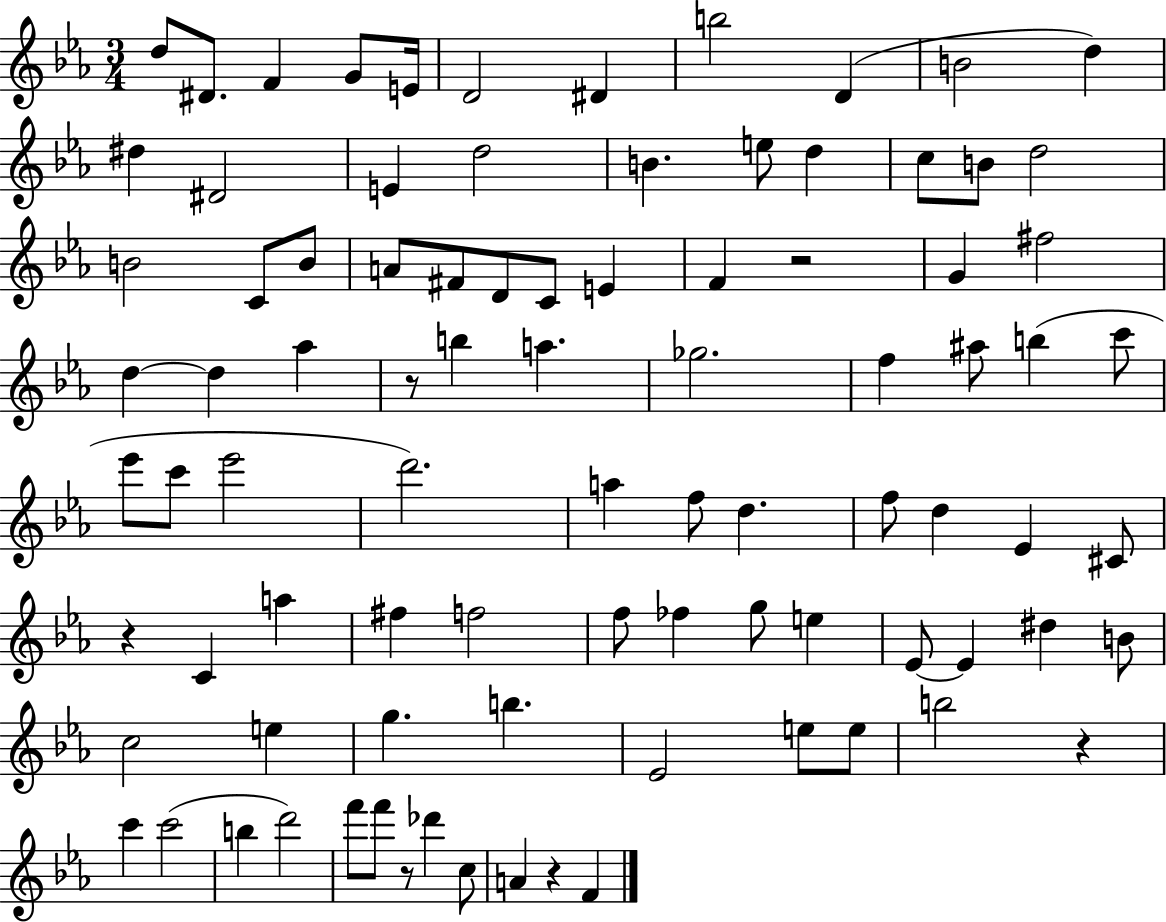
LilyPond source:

{
  \clef treble
  \numericTimeSignature
  \time 3/4
  \key ees \major
  d''8 dis'8. f'4 g'8 e'16 | d'2 dis'4 | b''2 d'4( | b'2 d''4) | \break dis''4 dis'2 | e'4 d''2 | b'4. e''8 d''4 | c''8 b'8 d''2 | \break b'2 c'8 b'8 | a'8 fis'8 d'8 c'8 e'4 | f'4 r2 | g'4 fis''2 | \break d''4~ d''4 aes''4 | r8 b''4 a''4. | ges''2. | f''4 ais''8 b''4( c'''8 | \break ees'''8 c'''8 ees'''2 | d'''2.) | a''4 f''8 d''4. | f''8 d''4 ees'4 cis'8 | \break r4 c'4 a''4 | fis''4 f''2 | f''8 fes''4 g''8 e''4 | ees'8~ ees'4 dis''4 b'8 | \break c''2 e''4 | g''4. b''4. | ees'2 e''8 e''8 | b''2 r4 | \break c'''4 c'''2( | b''4 d'''2) | f'''8 f'''8 r8 des'''4 c''8 | a'4 r4 f'4 | \break \bar "|."
}